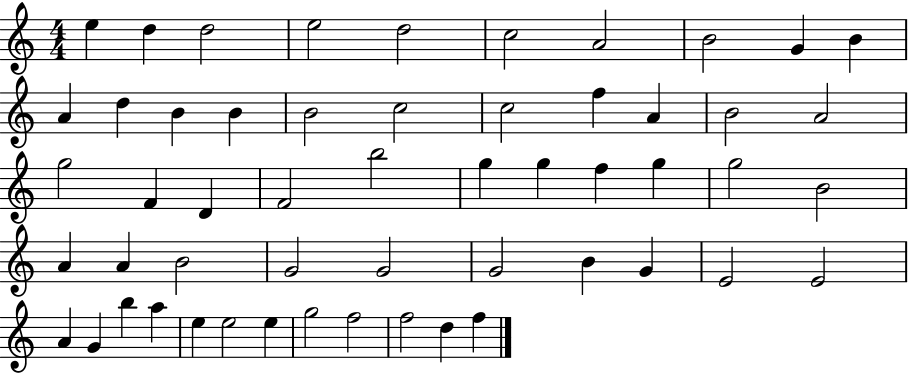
E5/q D5/q D5/h E5/h D5/h C5/h A4/h B4/h G4/q B4/q A4/q D5/q B4/q B4/q B4/h C5/h C5/h F5/q A4/q B4/h A4/h G5/h F4/q D4/q F4/h B5/h G5/q G5/q F5/q G5/q G5/h B4/h A4/q A4/q B4/h G4/h G4/h G4/h B4/q G4/q E4/h E4/h A4/q G4/q B5/q A5/q E5/q E5/h E5/q G5/h F5/h F5/h D5/q F5/q